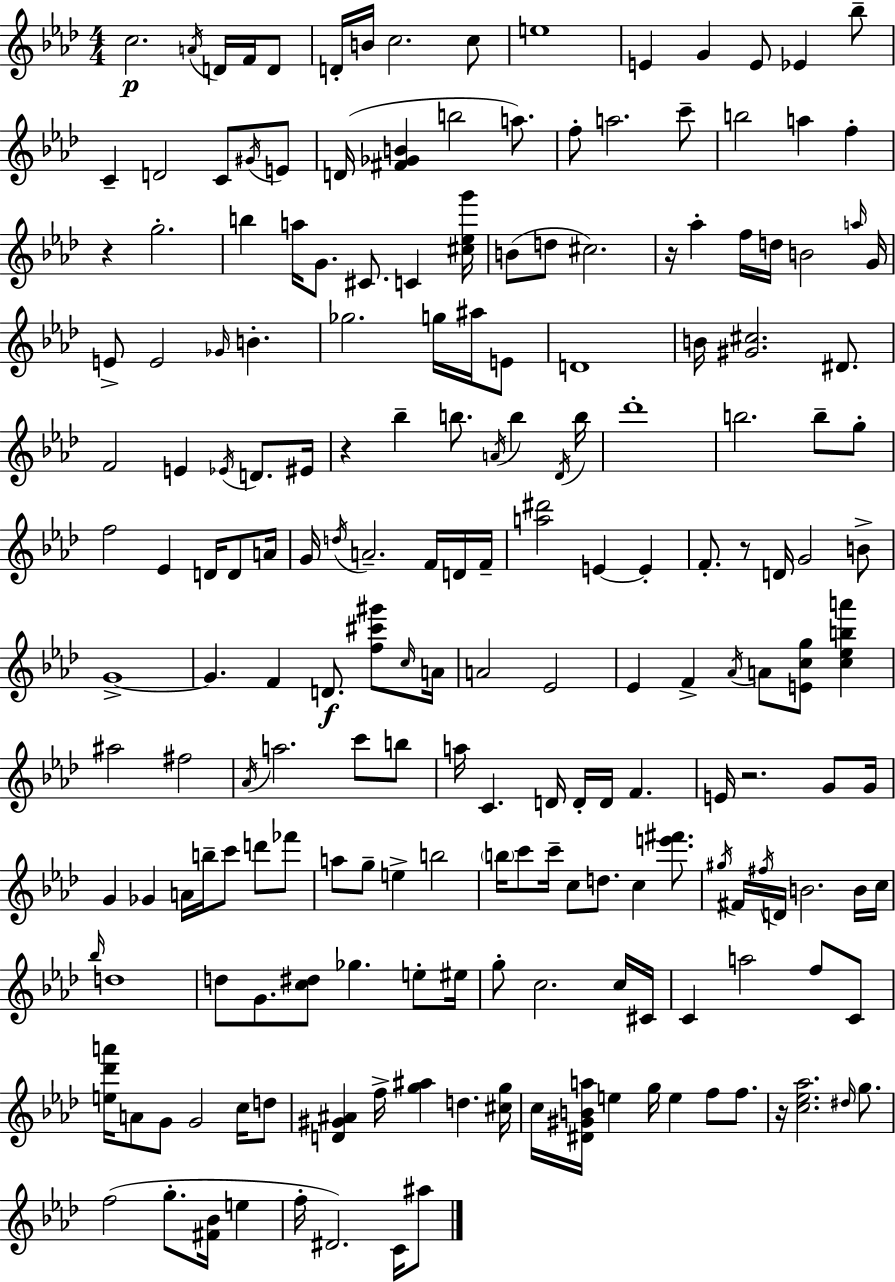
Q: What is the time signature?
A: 4/4